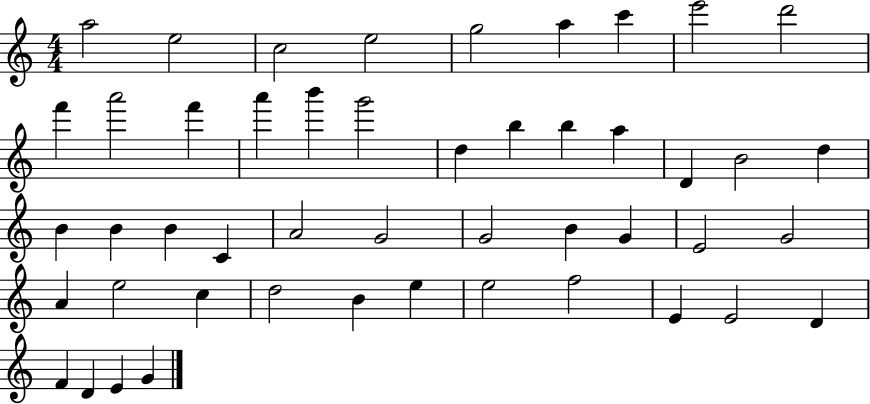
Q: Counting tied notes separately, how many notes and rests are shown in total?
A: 48